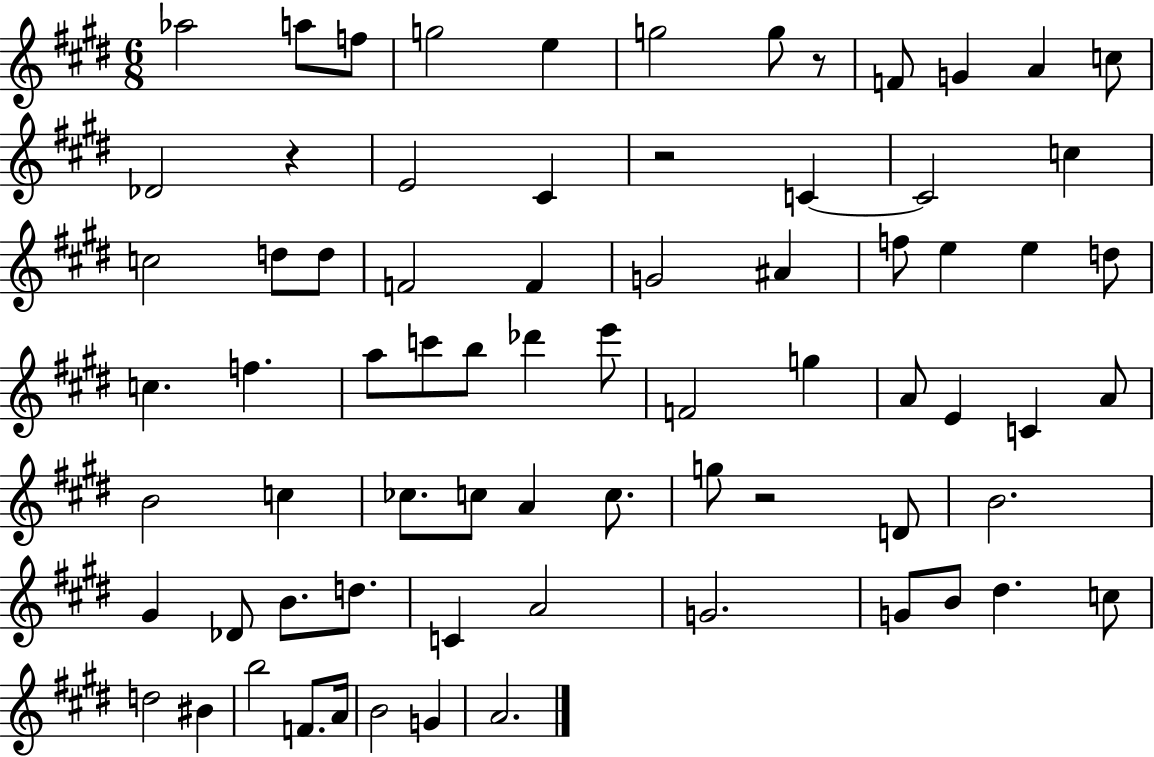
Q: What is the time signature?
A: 6/8